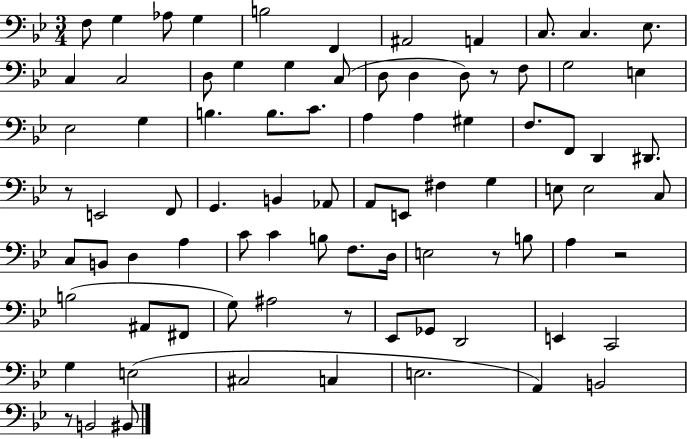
X:1
T:
M:3/4
L:1/8
K:Bb clef=bass
F, G,2 _A, G,2 | =B,4 F,,2 | ^A,,4 =A,,2 | C,3/2 C,3 E,3/2 |
C,2 C,4 | D, G,2 G,2 (C, | D, D,2 D,) z F, | G,4 =E,2 |
E,4 G,2 | =B,3 =B,3/2 C3/2 | A,2 A,2 ^G,2 | F,3/2 F,, D,,2 ^D,,3/2 |
z =E,,4 F,, | G,,3 =B,,2 _A,, | A,, =E,, ^F,2 G,2 | =E, =E,4 C, |
C, =B,, D,2 A,2 | C C2 =B, F,3/2 D,/2 | =E,4 z =B, | A,2 z4 |
(=B,4 ^A,, ^F,, | G,) ^A,4 z | E,, _G,, D,,4 | =E,,2 C,,4 |
G,2 (=E,4 | ^C,4 =C,2 | =E,6 | A,,2) =B,,4 |
z =B,,4 ^B,, |]